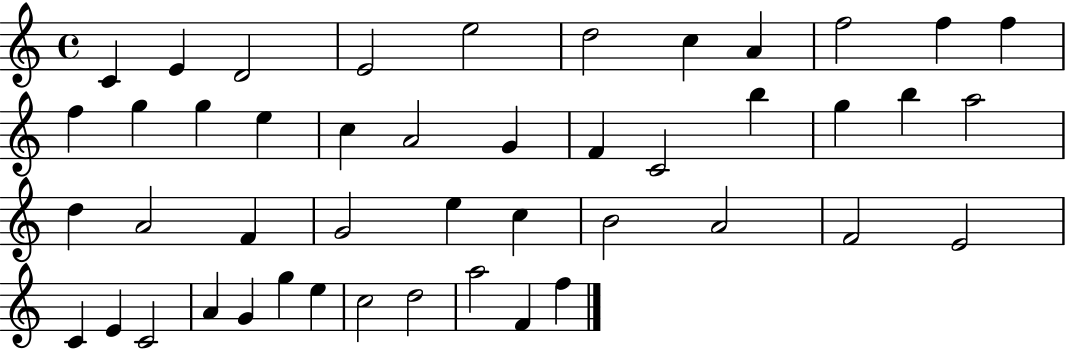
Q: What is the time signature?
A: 4/4